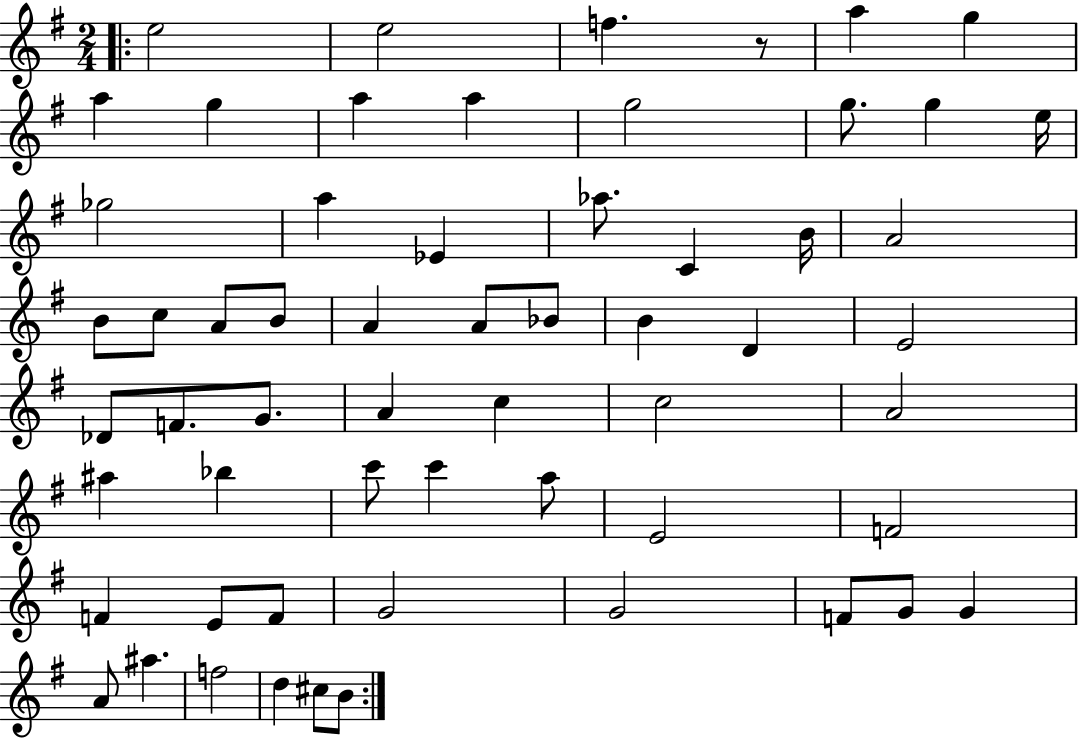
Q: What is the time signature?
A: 2/4